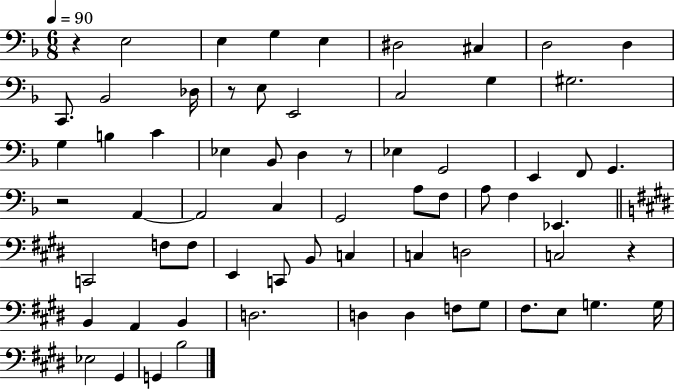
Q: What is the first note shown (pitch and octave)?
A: E3